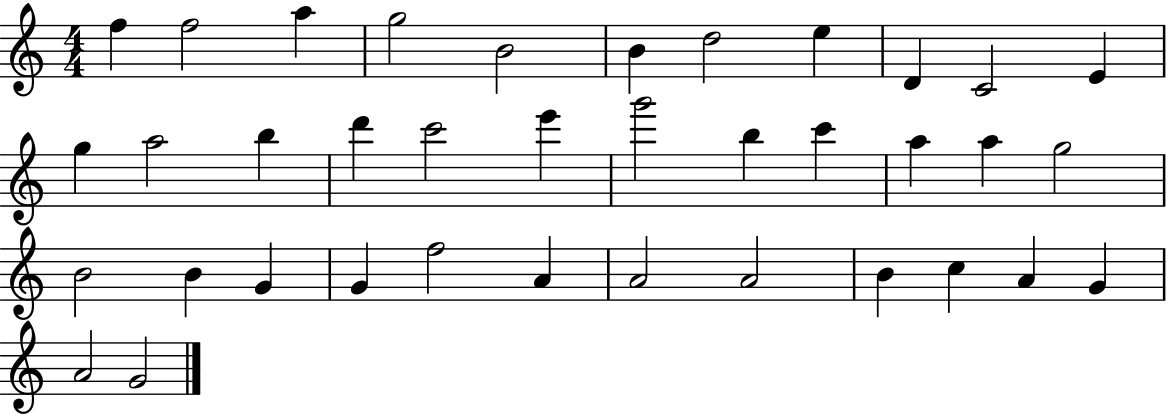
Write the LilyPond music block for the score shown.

{
  \clef treble
  \numericTimeSignature
  \time 4/4
  \key c \major
  f''4 f''2 a''4 | g''2 b'2 | b'4 d''2 e''4 | d'4 c'2 e'4 | \break g''4 a''2 b''4 | d'''4 c'''2 e'''4 | g'''2 b''4 c'''4 | a''4 a''4 g''2 | \break b'2 b'4 g'4 | g'4 f''2 a'4 | a'2 a'2 | b'4 c''4 a'4 g'4 | \break a'2 g'2 | \bar "|."
}